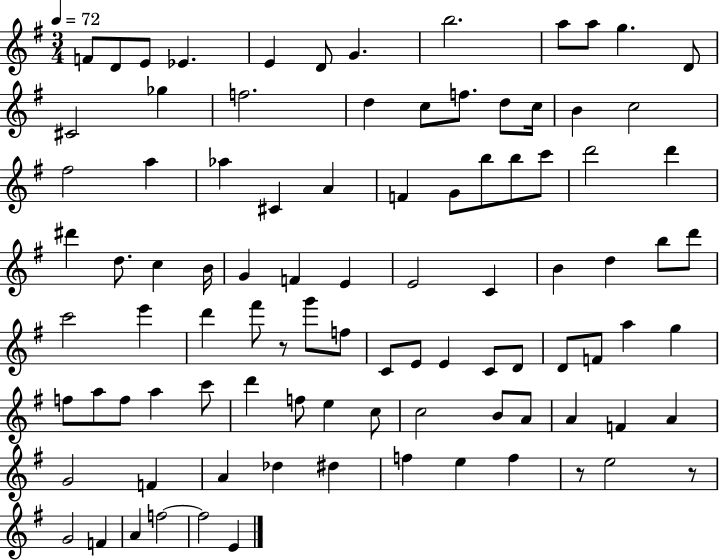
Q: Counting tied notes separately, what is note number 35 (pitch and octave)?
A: D#6